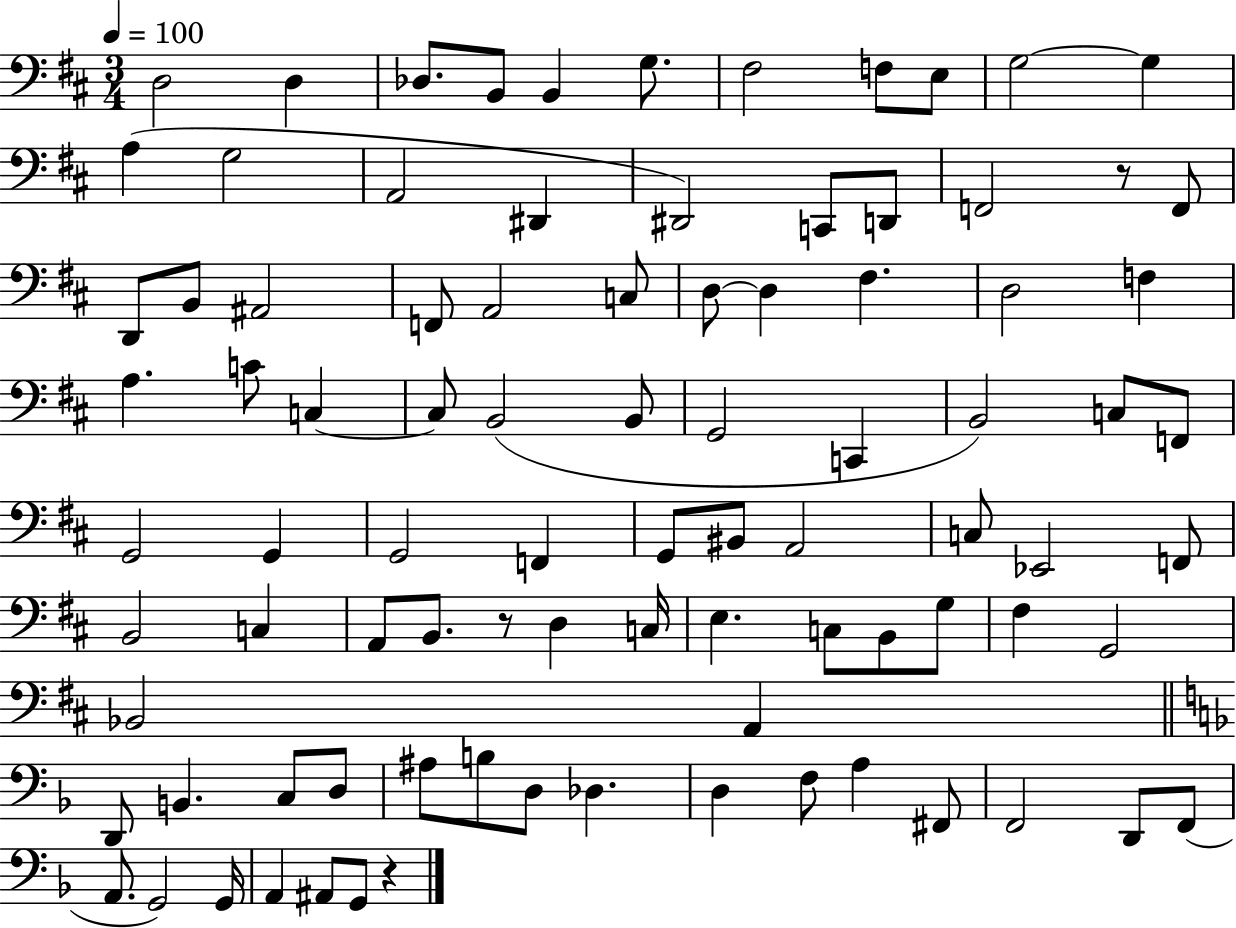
D3/h D3/q Db3/e. B2/e B2/q G3/e. F#3/h F3/e E3/e G3/h G3/q A3/q G3/h A2/h D#2/q D#2/h C2/e D2/e F2/h R/e F2/e D2/e B2/e A#2/h F2/e A2/h C3/e D3/e D3/q F#3/q. D3/h F3/q A3/q. C4/e C3/q C3/e B2/h B2/e G2/h C2/q B2/h C3/e F2/e G2/h G2/q G2/h F2/q G2/e B#2/e A2/h C3/e Eb2/h F2/e B2/h C3/q A2/e B2/e. R/e D3/q C3/s E3/q. C3/e B2/e G3/e F#3/q G2/h Bb2/h A2/q D2/e B2/q. C3/e D3/e A#3/e B3/e D3/e Db3/q. D3/q F3/e A3/q F#2/e F2/h D2/e F2/e A2/e. G2/h G2/s A2/q A#2/e G2/e R/q